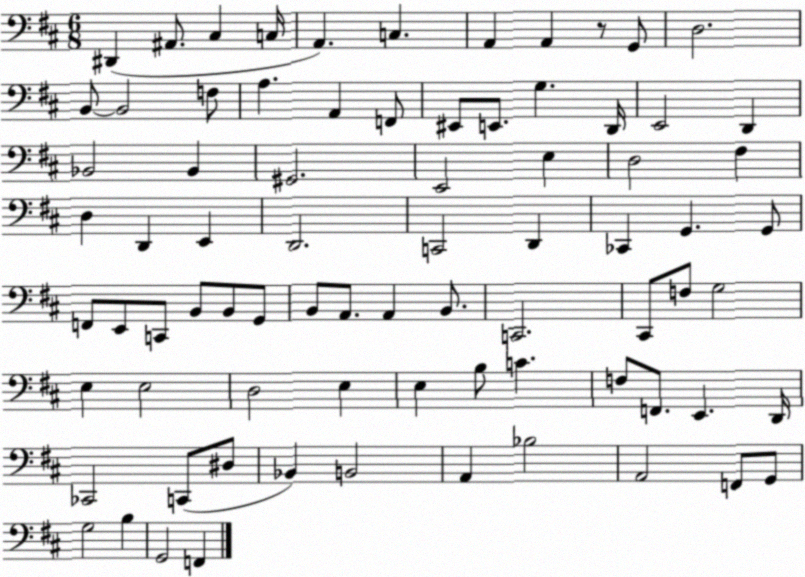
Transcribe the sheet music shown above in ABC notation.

X:1
T:
M:6/8
L:1/8
K:D clef=bass
(^D,,2 ^A,,3/2 C,2 =C,/2 | A,,3) =C,3 | A,,2 A,,2 z G,, | D,6 |
B,,- B,,4 =F, | A,3 A,,2 =F,, | ^E,, =E,,3/2 G,3 D,,/2 | E,,4 D,,2 |
_B,,4 _B,,2 | ^G,,6 | E,,4 E,2 | D,4 F,2 |
D,2 D,,2 E,,2 | D,,6 | =C,,4 D,,2 | _C,,2 G,,3 G,, |
=F,, E,, =C,, B,, B,, G,, | B,, A,,3/2 A,,2 B,,3/2 | =C,,6 | C,, =F, G,4 |
E,2 E,4 | D,4 E,2 | E,2 B, =C3 | =F, =F,,3/2 E,,3 D,,/2 |
_C,,4 (=C,, ^D, | _B,,2) =B,,4 | A,,2 _B,4 | A,,4 =F,, G,, |
G,4 B,2 | G,,4 =F,,2 |]